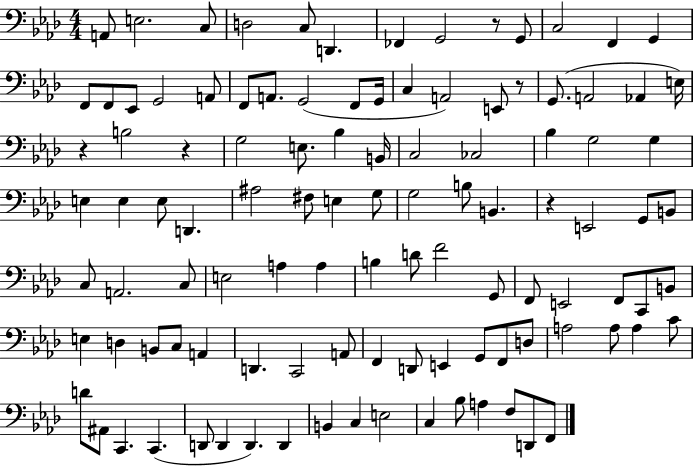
A2/e E3/h. C3/e D3/h C3/e D2/q. Fb2/q G2/h R/e G2/e C3/h F2/q G2/q F2/e F2/e Eb2/e G2/h A2/e F2/e A2/e. G2/h F2/e G2/s C3/q A2/h E2/e R/e G2/e. A2/h Ab2/q E3/s R/q B3/h R/q G3/h E3/e. Bb3/q B2/s C3/h Cb3/h Bb3/q G3/h G3/q E3/q E3/q E3/e D2/q. A#3/h F#3/e E3/q G3/e G3/h B3/e B2/q. R/q E2/h G2/e B2/e C3/e A2/h. C3/e E3/h A3/q A3/q B3/q D4/e F4/h G2/e F2/e E2/h F2/e C2/e B2/e E3/q D3/q B2/e C3/e A2/q D2/q. C2/h A2/e F2/q D2/e E2/q G2/e F2/e D3/e A3/h A3/e A3/q C4/e D4/e A#2/e C2/q. C2/q. D2/e D2/q D2/q. D2/q B2/q C3/q E3/h C3/q Bb3/e A3/q F3/e D2/e F2/e